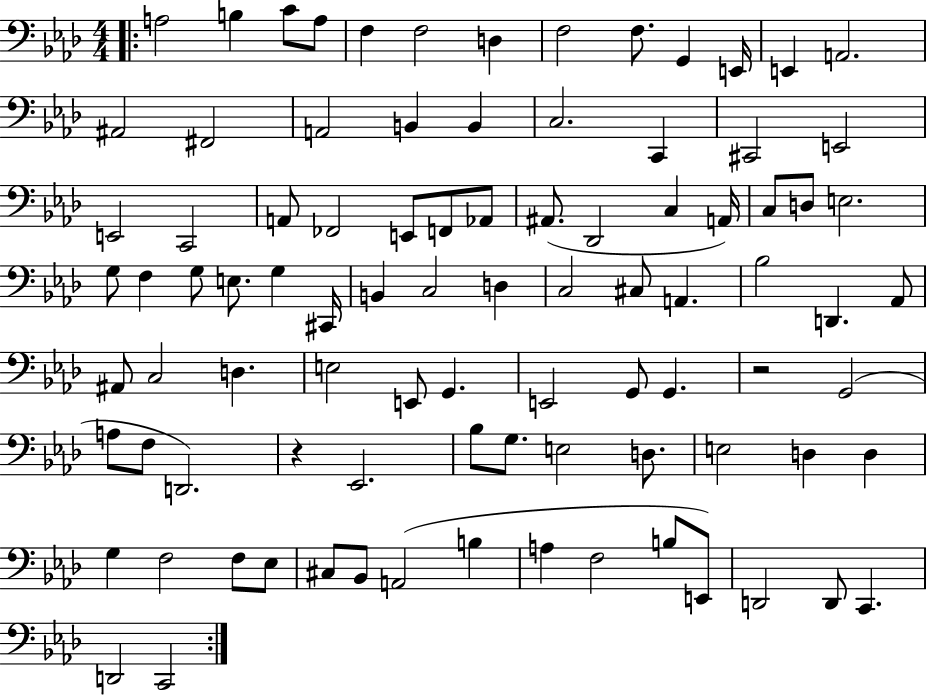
A3/h B3/q C4/e A3/e F3/q F3/h D3/q F3/h F3/e. G2/q E2/s E2/q A2/h. A#2/h F#2/h A2/h B2/q B2/q C3/h. C2/q C#2/h E2/h E2/h C2/h A2/e Fb2/h E2/e F2/e Ab2/e A#2/e. Db2/h C3/q A2/s C3/e D3/e E3/h. G3/e F3/q G3/e E3/e. G3/q C#2/s B2/q C3/h D3/q C3/h C#3/e A2/q. Bb3/h D2/q. Ab2/e A#2/e C3/h D3/q. E3/h E2/e G2/q. E2/h G2/e G2/q. R/h G2/h A3/e F3/e D2/h. R/q Eb2/h. Bb3/e G3/e. E3/h D3/e. E3/h D3/q D3/q G3/q F3/h F3/e Eb3/e C#3/e Bb2/e A2/h B3/q A3/q F3/h B3/e E2/e D2/h D2/e C2/q. D2/h C2/h